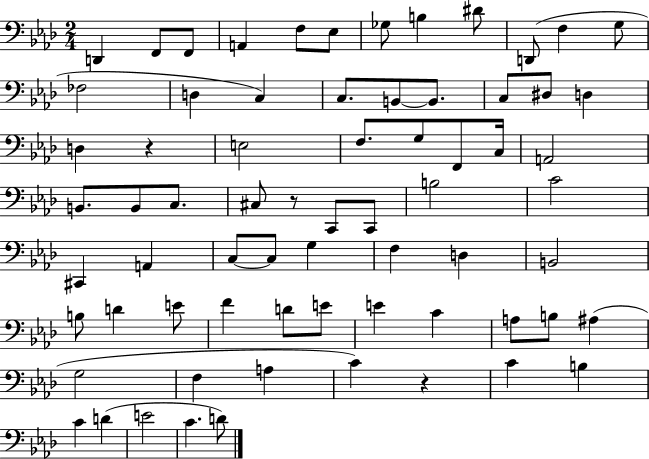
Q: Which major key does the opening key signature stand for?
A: Ab major